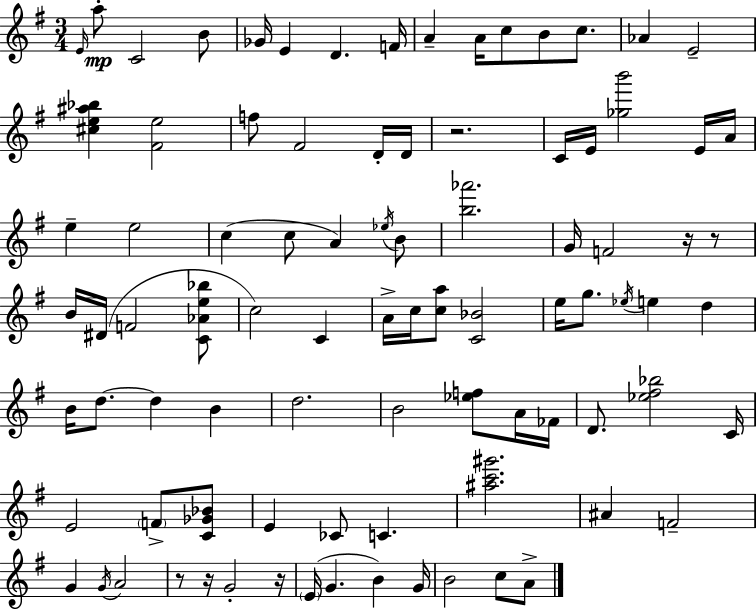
{
  \clef treble
  \numericTimeSignature
  \time 3/4
  \key g \major
  \grace { e'16 }\mp a''8-. c'2 b'8 | ges'16 e'4 d'4. f'16 | a'4-- a'16 c''8 b'8 c''8. | aes'4 e'2-- | \break <cis'' e'' ais'' bes''>4 <fis' e''>2 | f''8 fis'2 d'16-. d'16 | r2. | c'16 e'16 <ges'' b'''>2 e'16 a'16 | \break e''4-- e''2 | c''4( c''8 a'4) \acciaccatura { ees''16 } b'8 | <b'' aes'''>2. | g'16 f'2 r16 r8 | \break b'16 dis'16( f'2 <c' aes' e'' bes''>8 | c''2) c'4 | a'16-> c''16 <c'' a''>8 <c' bes'>2 | e''16 g''8. \acciaccatura { ees''16 } e''4 d''4 | \break b'16 d''8.~ d''4 b'4 | d''2. | b'2 <ees'' f''>8 a'16 fes'16 | d'8. <ees'' fis'' bes''>2 c'16 | \break e'2 \parenthesize f'8-> <c' ges' bes'>8 | e'4 ces'8 c'4. | <ais'' c''' gis'''>2. | ais'4 f'2-- | \break g'4 \acciaccatura { g'16 } a'2 | r8 r16 g'2-. r16 | \parenthesize e'16( g'4. b'4) g'16 | b'2 c''8 a'8-> | \break \bar "|."
}